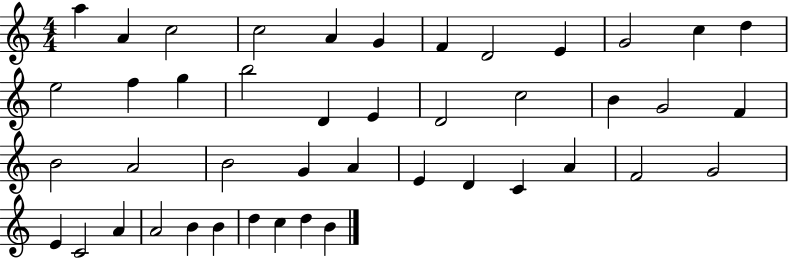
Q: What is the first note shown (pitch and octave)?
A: A5